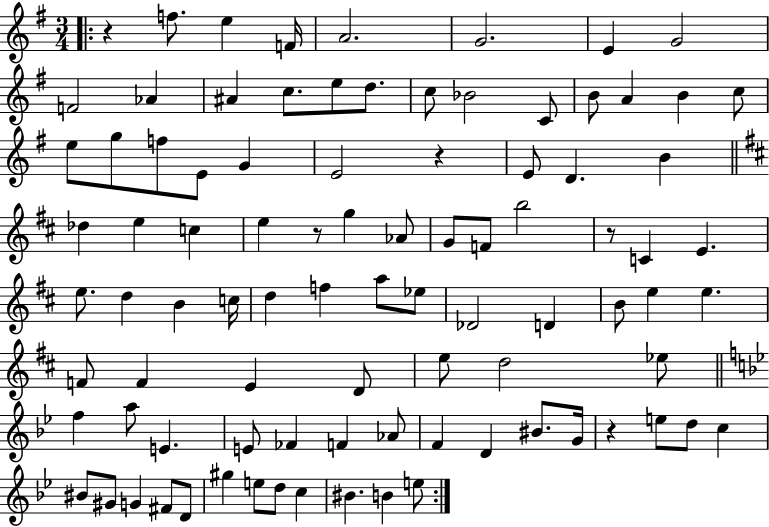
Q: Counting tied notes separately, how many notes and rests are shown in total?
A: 91